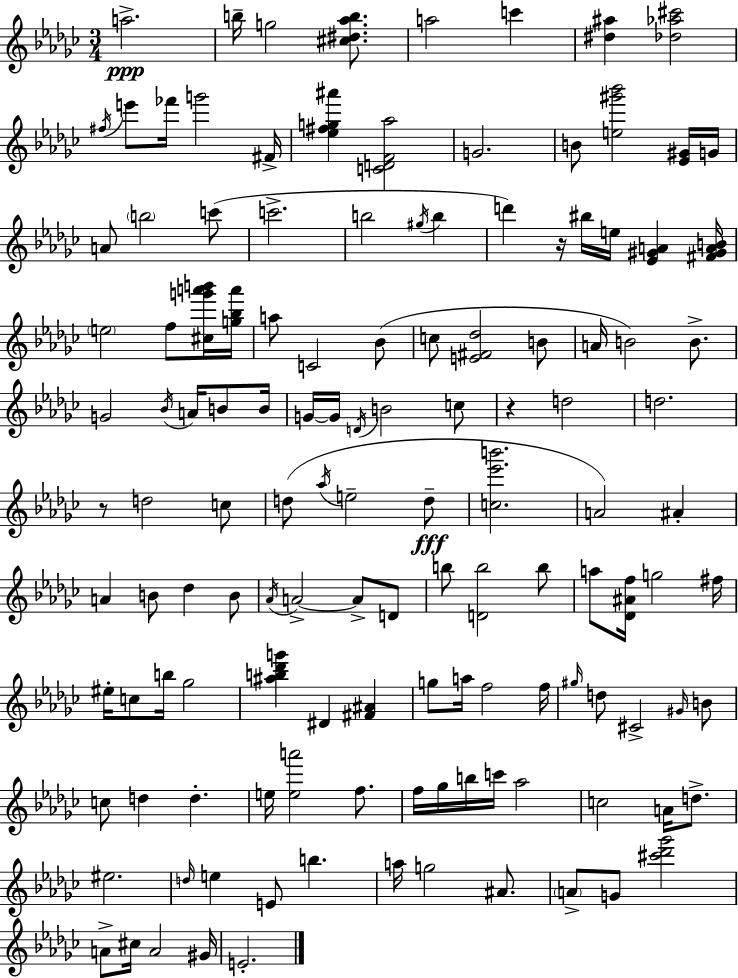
{
  \clef treble
  \numericTimeSignature
  \time 3/4
  \key ees \minor
  a''2.->\ppp | b''16-- g''2 <cis'' dis'' aes'' b''>8. | a''2 c'''4 | <dis'' ais''>4 <des'' aes'' cis'''>2 | \break \acciaccatura { fis''16 } e'''8 fes'''16 g'''2 fis'16-> | <ees'' fis'' g'' ais'''>4 <c' d' f' aes''>2 | g'2. | b'8 <e'' gis''' bes'''>2 <ees' gis'>16 g'16 | \break a'8 \parenthesize b''2 c'''8( | c'''2.-> | b''2 \acciaccatura { gis''16 } b''4 | d'''4) r16 bis''16 e''16 <ees' gis' a'>4 <fis' gis' a' b'>16 | \break \parenthesize e''2 f''8 <cis'' g''' a''' b'''>16 <g'' bes'' a'''>16 | a''8 c'2 bes'8( | c''8 <e' fis' des''>2 b'8 | a'16 b'2) b'8.-> | \break g'2 \acciaccatura { bes'16 } a'16 b'8 b'16 | g'16~ g'16 \acciaccatura { d'16 } b'2 c''8 | r4 d''2 | d''2. | \break r8 d''2 c''8 | d''8( \acciaccatura { aes''16 } e''2-- d''8--\fff | <c'' ees''' b'''>2. | a'2) ais'4-. | \break a'4 b'8 des''4 b'8 | \acciaccatura { aes'16 } a'2->~ a'8-> d'8 | b''8 <d' b''>2 b''8 | a''8 <des' ais' f''>16 g''2 fis''16 | \break eis''16-. c''8 b''16 ges''2 | <ais'' b'' des''' g'''>4 dis'4 <fis' ais'>4 | g''8 a''16 f''2 f''16 | \grace { gis''16 } d''8 cis'2-> \grace { gis'16 } b'8 | \break c''8 d''4 d''4.-. | e''16 <e'' a'''>2 f''8. | f''16 ges''16 b''16 c'''16 aes''2 | c''2 a'16 d''8.-> | \break eis''2. | \grace { d''16 } e''4 e'8 b''4. | a''16 g''2 ais'8. | \parenthesize a'8-> g'8 <cis''' des''' ges'''>2 | \break a'8-> cis''16 a'2 gis'16 | e'2.-. | \bar "|."
}